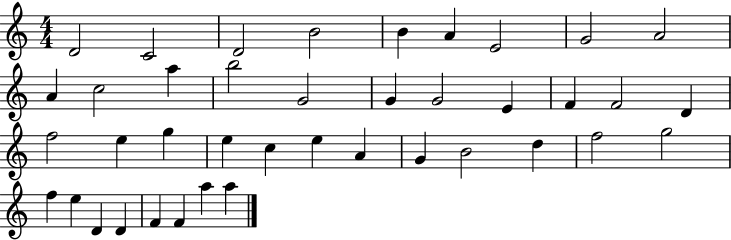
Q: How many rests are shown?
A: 0